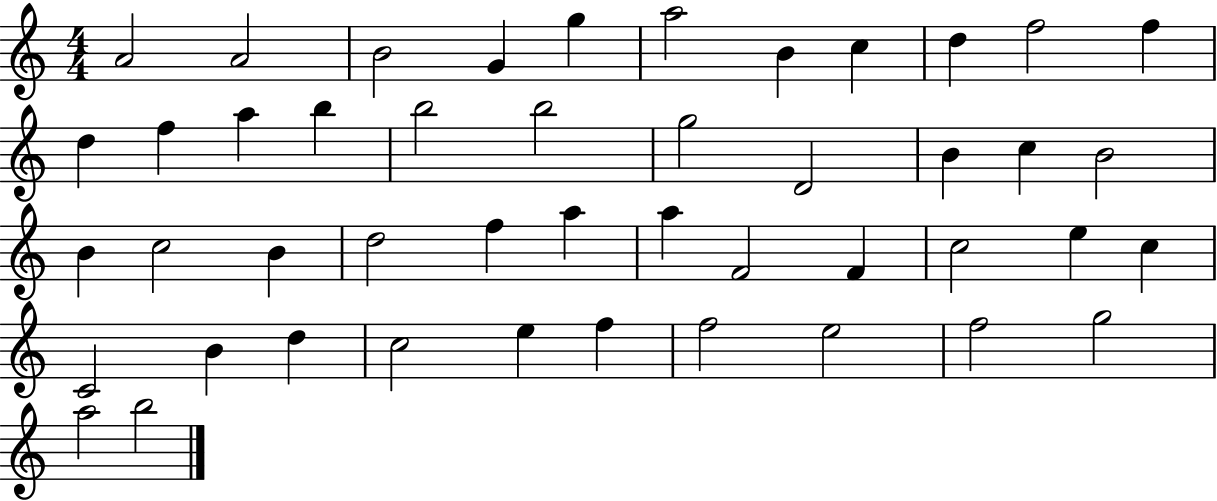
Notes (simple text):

A4/h A4/h B4/h G4/q G5/q A5/h B4/q C5/q D5/q F5/h F5/q D5/q F5/q A5/q B5/q B5/h B5/h G5/h D4/h B4/q C5/q B4/h B4/q C5/h B4/q D5/h F5/q A5/q A5/q F4/h F4/q C5/h E5/q C5/q C4/h B4/q D5/q C5/h E5/q F5/q F5/h E5/h F5/h G5/h A5/h B5/h